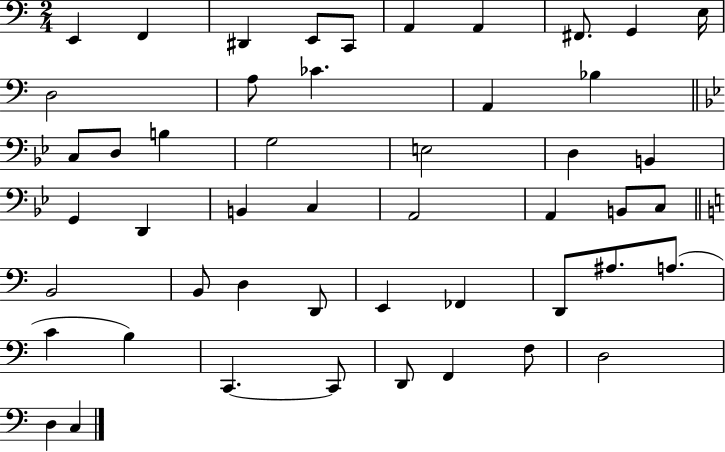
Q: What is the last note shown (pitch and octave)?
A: C3